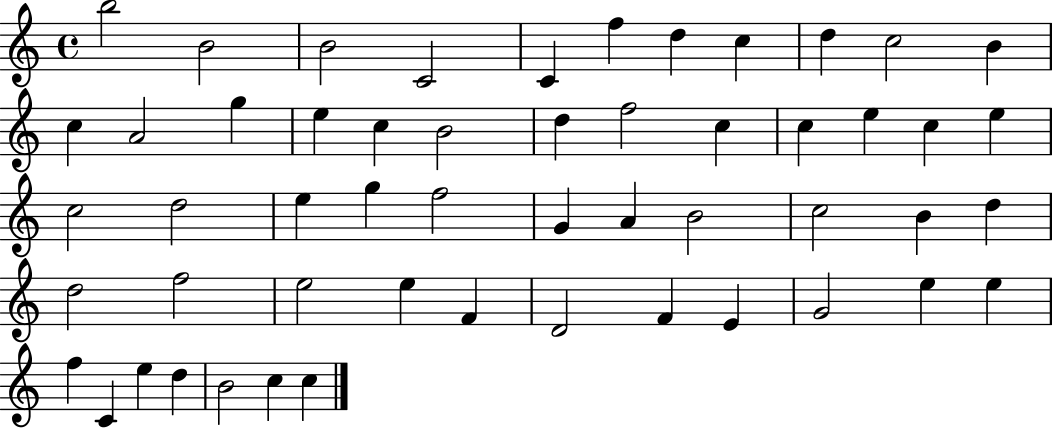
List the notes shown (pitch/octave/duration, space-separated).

B5/h B4/h B4/h C4/h C4/q F5/q D5/q C5/q D5/q C5/h B4/q C5/q A4/h G5/q E5/q C5/q B4/h D5/q F5/h C5/q C5/q E5/q C5/q E5/q C5/h D5/h E5/q G5/q F5/h G4/q A4/q B4/h C5/h B4/q D5/q D5/h F5/h E5/h E5/q F4/q D4/h F4/q E4/q G4/h E5/q E5/q F5/q C4/q E5/q D5/q B4/h C5/q C5/q